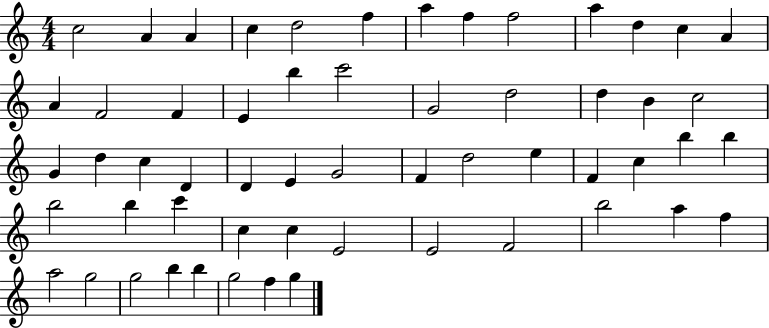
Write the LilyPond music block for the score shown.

{
  \clef treble
  \numericTimeSignature
  \time 4/4
  \key c \major
  c''2 a'4 a'4 | c''4 d''2 f''4 | a''4 f''4 f''2 | a''4 d''4 c''4 a'4 | \break a'4 f'2 f'4 | e'4 b''4 c'''2 | g'2 d''2 | d''4 b'4 c''2 | \break g'4 d''4 c''4 d'4 | d'4 e'4 g'2 | f'4 d''2 e''4 | f'4 c''4 b''4 b''4 | \break b''2 b''4 c'''4 | c''4 c''4 e'2 | e'2 f'2 | b''2 a''4 f''4 | \break a''2 g''2 | g''2 b''4 b''4 | g''2 f''4 g''4 | \bar "|."
}